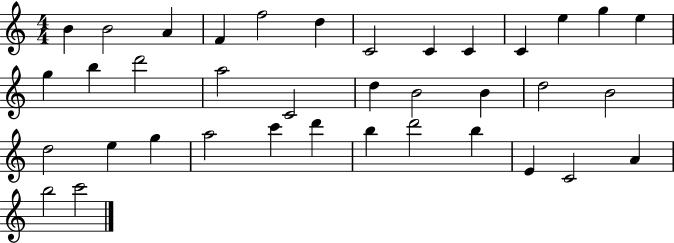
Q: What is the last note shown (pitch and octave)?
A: C6